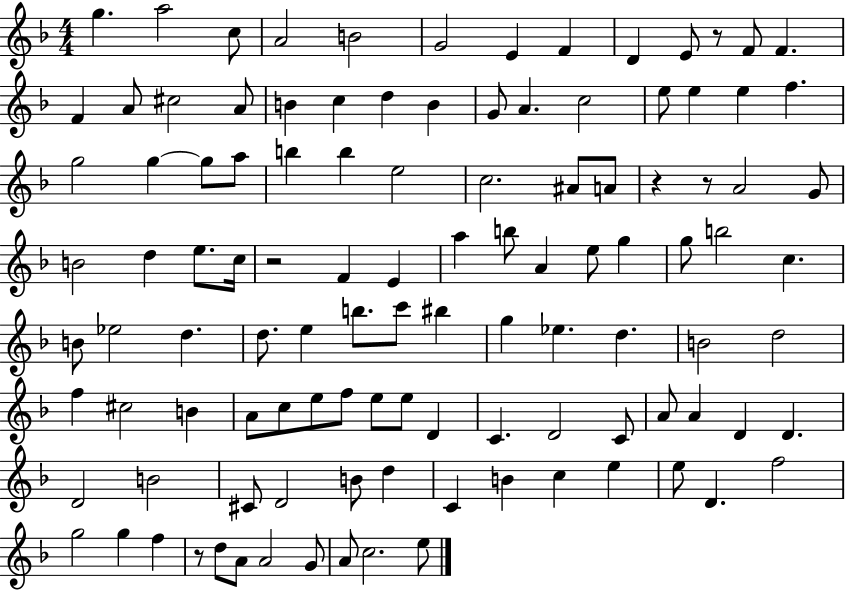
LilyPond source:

{
  \clef treble
  \numericTimeSignature
  \time 4/4
  \key f \major
  g''4. a''2 c''8 | a'2 b'2 | g'2 e'4 f'4 | d'4 e'8 r8 f'8 f'4. | \break f'4 a'8 cis''2 a'8 | b'4 c''4 d''4 b'4 | g'8 a'4. c''2 | e''8 e''4 e''4 f''4. | \break g''2 g''4~ g''8 a''8 | b''4 b''4 e''2 | c''2. ais'8 a'8 | r4 r8 a'2 g'8 | \break b'2 d''4 e''8. c''16 | r2 f'4 e'4 | a''4 b''8 a'4 e''8 g''4 | g''8 b''2 c''4. | \break b'8 ees''2 d''4. | d''8. e''4 b''8. c'''8 bis''4 | g''4 ees''4. d''4. | b'2 d''2 | \break f''4 cis''2 b'4 | a'8 c''8 e''8 f''8 e''8 e''8 d'4 | c'4. d'2 c'8 | a'8 a'4 d'4 d'4. | \break d'2 b'2 | cis'8 d'2 b'8 d''4 | c'4 b'4 c''4 e''4 | e''8 d'4. f''2 | \break g''2 g''4 f''4 | r8 d''8 a'8 a'2 g'8 | a'8 c''2. e''8 | \bar "|."
}